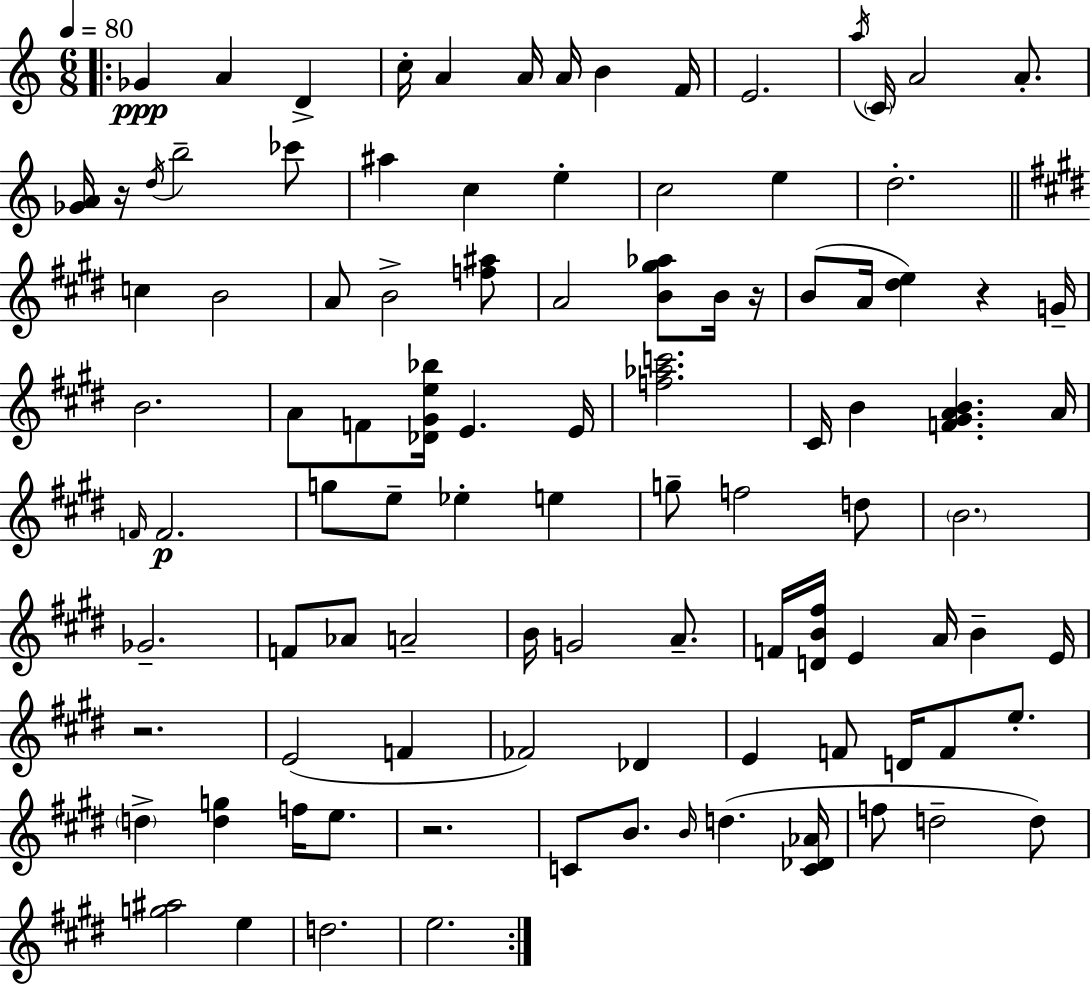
X:1
T:
M:6/8
L:1/8
Q:1/4=80
K:C
|: !ppp!_G2 A2 !accent!D2 | .c/2 A2 A/2 A/2 B2 F/2 | E6 | {/a/2} C/2 A4 .A3/2 |
[_GA]/2 z/2 {/d/2} !tenuto!b4 _c' | ^a2 c2 .e2 | c4 e2 | .d6 ||
K:E
=c2 B4 | A !accent!B4 [=f^a] | A4 [Bg_a] B/2 z/2 | (B A/2 [de]2) z2 !tenuto!=G/2 |
B6 | A =F [_DGe_b]/2 E3 E/2 | [=f_a=c']6 | C/2 B2 [=FGAB]3 A/2 |
{=F/2} !p!=F6 | =g !tenuto!e ._e2 =e2 | !tenuto!=g =f4 =d | B6 |
!tenuto!_G6 | =F _A !tenuto!=A4 | B/2 =G4 !tenuto!A3/2 | =F/2 [=DB^f]/2 E2 A/2 !tenuto!B2 E/2 |
z6 | (E4 =F2 | _F4) _D2 | E2 =F =D/2 =F .e3/2 |
!accent!=d2 [=d=g]2 =f/2 e3/2 | z6 | =C B3/2 {B/2} (=d3 [=C_D_A]/2 | =f !tenuto!=d4 =d) |
[=g^a]4 e2 | =d6 | e6 :|